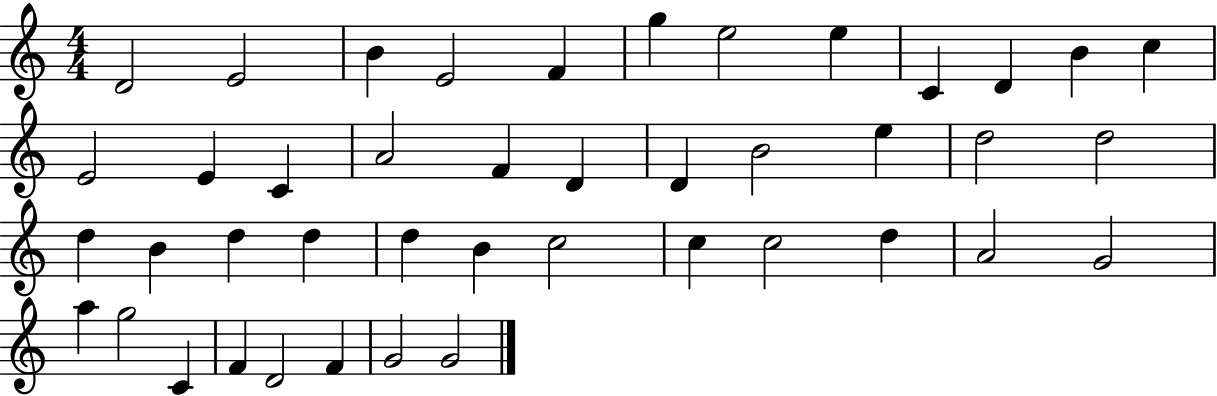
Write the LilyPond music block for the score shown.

{
  \clef treble
  \numericTimeSignature
  \time 4/4
  \key c \major
  d'2 e'2 | b'4 e'2 f'4 | g''4 e''2 e''4 | c'4 d'4 b'4 c''4 | \break e'2 e'4 c'4 | a'2 f'4 d'4 | d'4 b'2 e''4 | d''2 d''2 | \break d''4 b'4 d''4 d''4 | d''4 b'4 c''2 | c''4 c''2 d''4 | a'2 g'2 | \break a''4 g''2 c'4 | f'4 d'2 f'4 | g'2 g'2 | \bar "|."
}